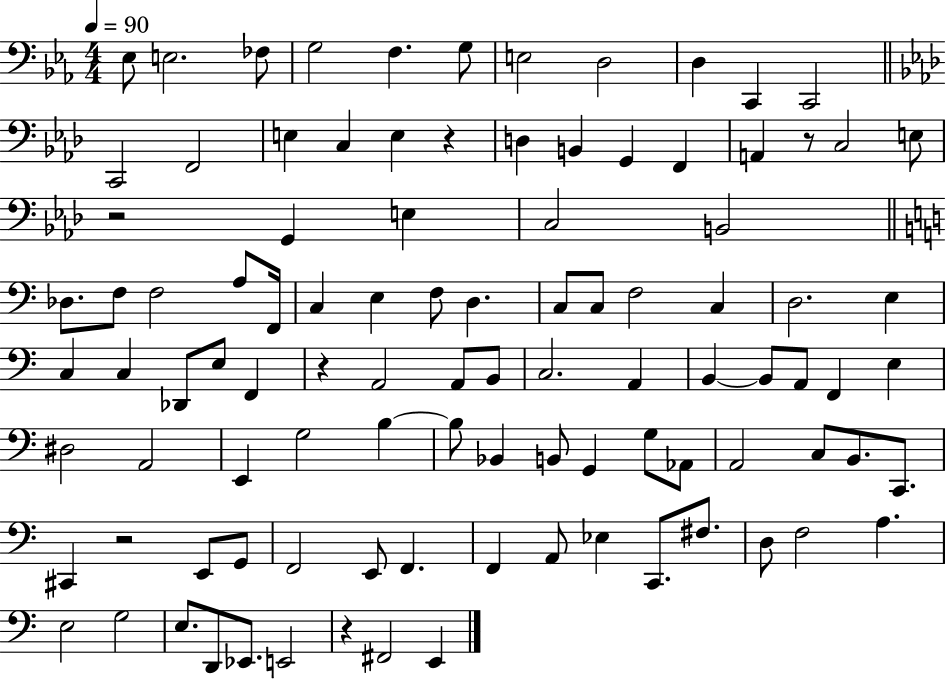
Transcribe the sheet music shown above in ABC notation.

X:1
T:
M:4/4
L:1/8
Q:1/4=90
K:Eb clef=bass
E, =E,6 _F, | G,4 F,3 G, | =E,4 D,4 | D,2 C,,2 C,,4 ||
K:Ab clef=bass
C,,4 F,,4 | =E,2 C,2 =E,2 z2 | =D,2 =B,,2 G,,2 F,,2 | =A,,2 z C,4 =E, |
z4 G,,2 =E,2 | C,4 =B,,4 ||
K:C clef=bass
_D,3/2 F, F,4 A, F,,/2 | C,2 E,2 F, D,3 | C, C, F,4 C,2 | D,6 E,2 |
C,2 C,2 _D,, E, F,,2 | z2 A,,4 A,, B,, | C,6 A,,2 | B,,2- B,, A,, F,,2 E,2 |
^D,4 A,,4 | E,,2 G,4 B,2- | B, _B,,2 =B,, G,,2 G, _A,, | A,,4 C, B,,3/2 C,,3/2 |
^C,,2 z4 E,, G,, | F,,4 E,, F,,3 | F,,2 A,, _E,2 C,,3/2 ^F,3/2 | D, F,4 A,3 |
E,4 G,4 | E,3/2 D,, _E,,3/2 =E,,4 | z2 ^F,,4 E,,2 |]